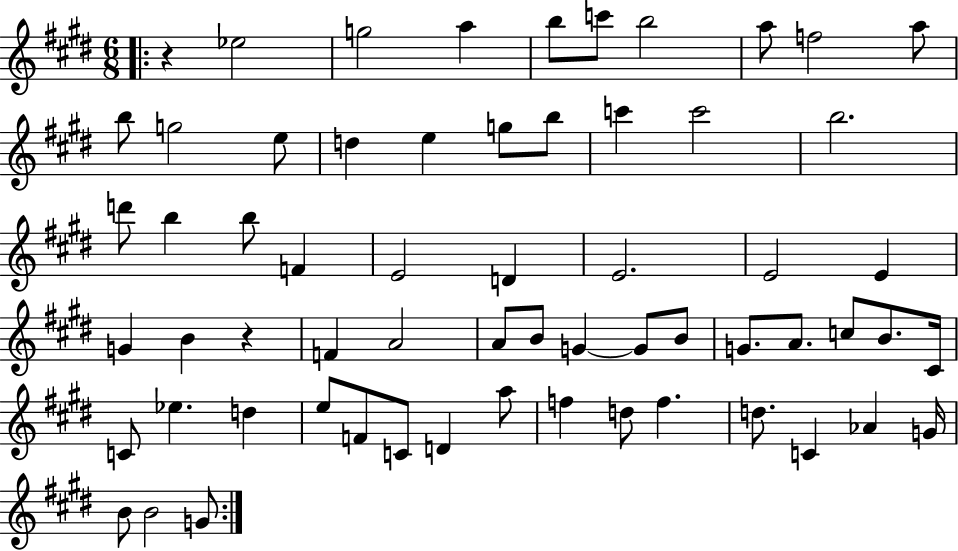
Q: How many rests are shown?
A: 2